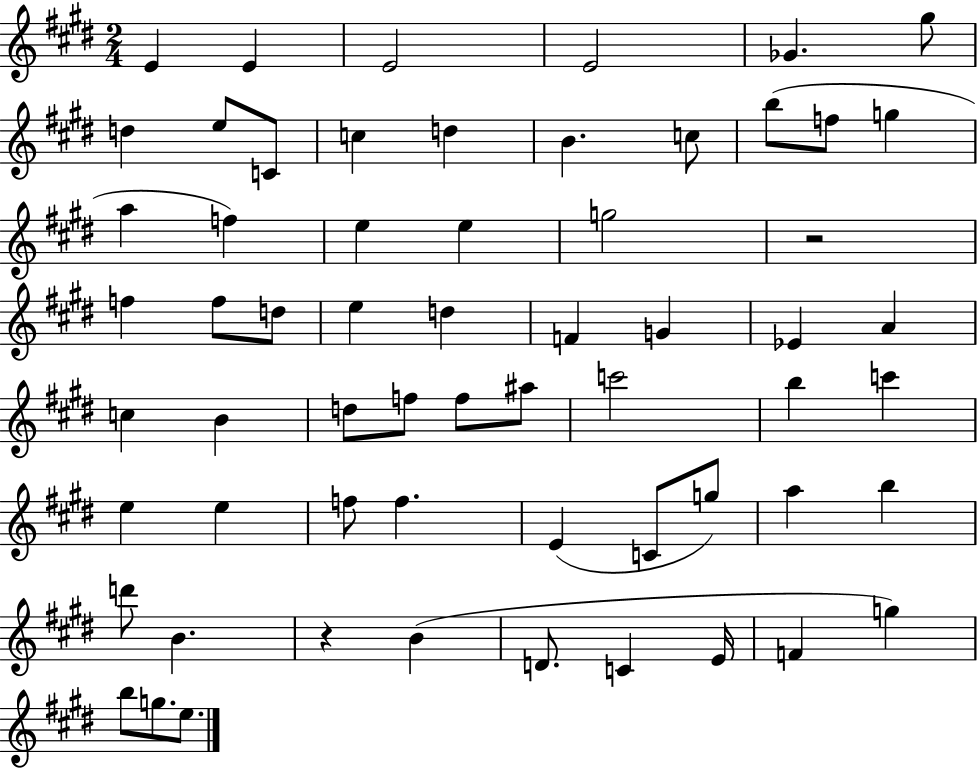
E4/q E4/q E4/h E4/h Gb4/q. G#5/e D5/q E5/e C4/e C5/q D5/q B4/q. C5/e B5/e F5/e G5/q A5/q F5/q E5/q E5/q G5/h R/h F5/q F5/e D5/e E5/q D5/q F4/q G4/q Eb4/q A4/q C5/q B4/q D5/e F5/e F5/e A#5/e C6/h B5/q C6/q E5/q E5/q F5/e F5/q. E4/q C4/e G5/e A5/q B5/q D6/e B4/q. R/q B4/q D4/e. C4/q E4/s F4/q G5/q B5/e G5/e. E5/e.